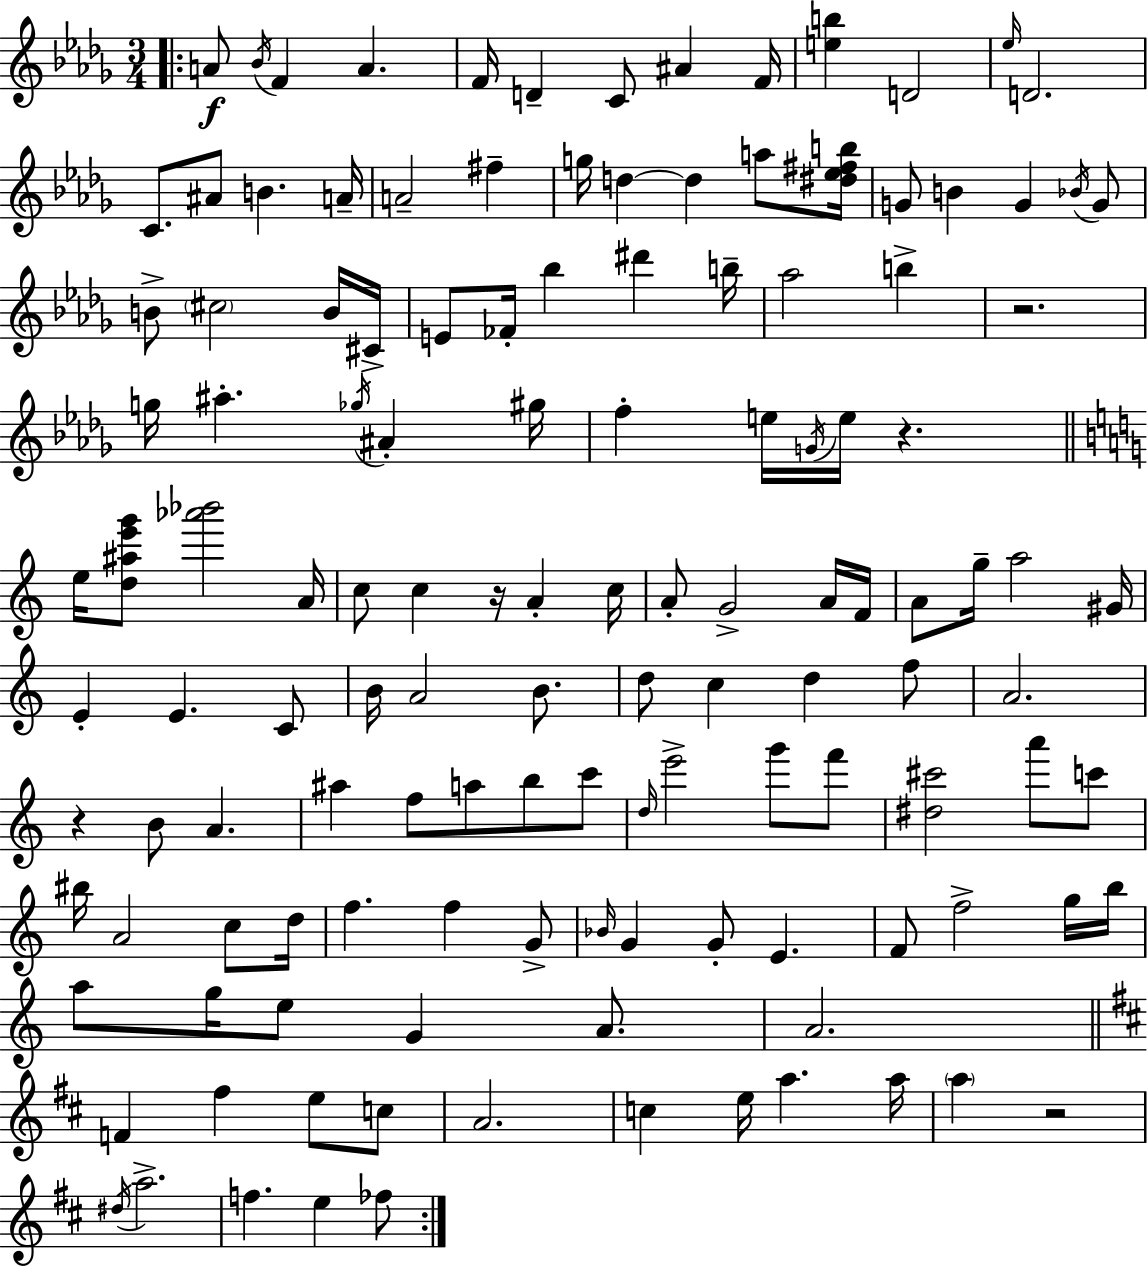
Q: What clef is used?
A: treble